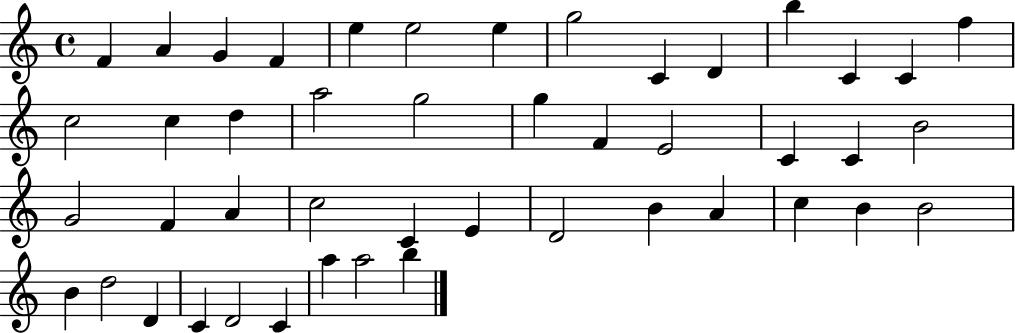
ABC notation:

X:1
T:
M:C
L:1/8
K:C
F2 A2 G2 F2 | e2 e4 e2 | g4 C2 D2 | b2 C2 C2 f2 |
c4 c2 d2 | a4 g4 | g2 F2 E4 | C2 C2 B4 |
G4 F2 A2 | c4 C2 E2 | D4 B2 A2 | c2 B2 B4 |
B2 d4 D2 | C2 D4 C2 | a2 a4 b2 |]